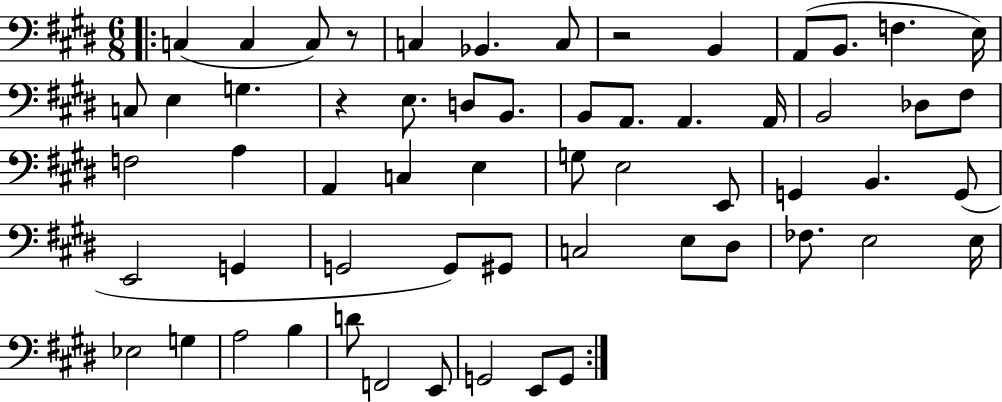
C3/q C3/q C3/e R/e C3/q Bb2/q. C3/e R/h B2/q A2/e B2/e. F3/q. E3/s C3/e E3/q G3/q. R/q E3/e. D3/e B2/e. B2/e A2/e. A2/q. A2/s B2/h Db3/e F#3/e F3/h A3/q A2/q C3/q E3/q G3/e E3/h E2/e G2/q B2/q. G2/e E2/h G2/q G2/h G2/e G#2/e C3/h E3/e D#3/e Fb3/e. E3/h E3/s Eb3/h G3/q A3/h B3/q D4/e F2/h E2/e G2/h E2/e G2/e